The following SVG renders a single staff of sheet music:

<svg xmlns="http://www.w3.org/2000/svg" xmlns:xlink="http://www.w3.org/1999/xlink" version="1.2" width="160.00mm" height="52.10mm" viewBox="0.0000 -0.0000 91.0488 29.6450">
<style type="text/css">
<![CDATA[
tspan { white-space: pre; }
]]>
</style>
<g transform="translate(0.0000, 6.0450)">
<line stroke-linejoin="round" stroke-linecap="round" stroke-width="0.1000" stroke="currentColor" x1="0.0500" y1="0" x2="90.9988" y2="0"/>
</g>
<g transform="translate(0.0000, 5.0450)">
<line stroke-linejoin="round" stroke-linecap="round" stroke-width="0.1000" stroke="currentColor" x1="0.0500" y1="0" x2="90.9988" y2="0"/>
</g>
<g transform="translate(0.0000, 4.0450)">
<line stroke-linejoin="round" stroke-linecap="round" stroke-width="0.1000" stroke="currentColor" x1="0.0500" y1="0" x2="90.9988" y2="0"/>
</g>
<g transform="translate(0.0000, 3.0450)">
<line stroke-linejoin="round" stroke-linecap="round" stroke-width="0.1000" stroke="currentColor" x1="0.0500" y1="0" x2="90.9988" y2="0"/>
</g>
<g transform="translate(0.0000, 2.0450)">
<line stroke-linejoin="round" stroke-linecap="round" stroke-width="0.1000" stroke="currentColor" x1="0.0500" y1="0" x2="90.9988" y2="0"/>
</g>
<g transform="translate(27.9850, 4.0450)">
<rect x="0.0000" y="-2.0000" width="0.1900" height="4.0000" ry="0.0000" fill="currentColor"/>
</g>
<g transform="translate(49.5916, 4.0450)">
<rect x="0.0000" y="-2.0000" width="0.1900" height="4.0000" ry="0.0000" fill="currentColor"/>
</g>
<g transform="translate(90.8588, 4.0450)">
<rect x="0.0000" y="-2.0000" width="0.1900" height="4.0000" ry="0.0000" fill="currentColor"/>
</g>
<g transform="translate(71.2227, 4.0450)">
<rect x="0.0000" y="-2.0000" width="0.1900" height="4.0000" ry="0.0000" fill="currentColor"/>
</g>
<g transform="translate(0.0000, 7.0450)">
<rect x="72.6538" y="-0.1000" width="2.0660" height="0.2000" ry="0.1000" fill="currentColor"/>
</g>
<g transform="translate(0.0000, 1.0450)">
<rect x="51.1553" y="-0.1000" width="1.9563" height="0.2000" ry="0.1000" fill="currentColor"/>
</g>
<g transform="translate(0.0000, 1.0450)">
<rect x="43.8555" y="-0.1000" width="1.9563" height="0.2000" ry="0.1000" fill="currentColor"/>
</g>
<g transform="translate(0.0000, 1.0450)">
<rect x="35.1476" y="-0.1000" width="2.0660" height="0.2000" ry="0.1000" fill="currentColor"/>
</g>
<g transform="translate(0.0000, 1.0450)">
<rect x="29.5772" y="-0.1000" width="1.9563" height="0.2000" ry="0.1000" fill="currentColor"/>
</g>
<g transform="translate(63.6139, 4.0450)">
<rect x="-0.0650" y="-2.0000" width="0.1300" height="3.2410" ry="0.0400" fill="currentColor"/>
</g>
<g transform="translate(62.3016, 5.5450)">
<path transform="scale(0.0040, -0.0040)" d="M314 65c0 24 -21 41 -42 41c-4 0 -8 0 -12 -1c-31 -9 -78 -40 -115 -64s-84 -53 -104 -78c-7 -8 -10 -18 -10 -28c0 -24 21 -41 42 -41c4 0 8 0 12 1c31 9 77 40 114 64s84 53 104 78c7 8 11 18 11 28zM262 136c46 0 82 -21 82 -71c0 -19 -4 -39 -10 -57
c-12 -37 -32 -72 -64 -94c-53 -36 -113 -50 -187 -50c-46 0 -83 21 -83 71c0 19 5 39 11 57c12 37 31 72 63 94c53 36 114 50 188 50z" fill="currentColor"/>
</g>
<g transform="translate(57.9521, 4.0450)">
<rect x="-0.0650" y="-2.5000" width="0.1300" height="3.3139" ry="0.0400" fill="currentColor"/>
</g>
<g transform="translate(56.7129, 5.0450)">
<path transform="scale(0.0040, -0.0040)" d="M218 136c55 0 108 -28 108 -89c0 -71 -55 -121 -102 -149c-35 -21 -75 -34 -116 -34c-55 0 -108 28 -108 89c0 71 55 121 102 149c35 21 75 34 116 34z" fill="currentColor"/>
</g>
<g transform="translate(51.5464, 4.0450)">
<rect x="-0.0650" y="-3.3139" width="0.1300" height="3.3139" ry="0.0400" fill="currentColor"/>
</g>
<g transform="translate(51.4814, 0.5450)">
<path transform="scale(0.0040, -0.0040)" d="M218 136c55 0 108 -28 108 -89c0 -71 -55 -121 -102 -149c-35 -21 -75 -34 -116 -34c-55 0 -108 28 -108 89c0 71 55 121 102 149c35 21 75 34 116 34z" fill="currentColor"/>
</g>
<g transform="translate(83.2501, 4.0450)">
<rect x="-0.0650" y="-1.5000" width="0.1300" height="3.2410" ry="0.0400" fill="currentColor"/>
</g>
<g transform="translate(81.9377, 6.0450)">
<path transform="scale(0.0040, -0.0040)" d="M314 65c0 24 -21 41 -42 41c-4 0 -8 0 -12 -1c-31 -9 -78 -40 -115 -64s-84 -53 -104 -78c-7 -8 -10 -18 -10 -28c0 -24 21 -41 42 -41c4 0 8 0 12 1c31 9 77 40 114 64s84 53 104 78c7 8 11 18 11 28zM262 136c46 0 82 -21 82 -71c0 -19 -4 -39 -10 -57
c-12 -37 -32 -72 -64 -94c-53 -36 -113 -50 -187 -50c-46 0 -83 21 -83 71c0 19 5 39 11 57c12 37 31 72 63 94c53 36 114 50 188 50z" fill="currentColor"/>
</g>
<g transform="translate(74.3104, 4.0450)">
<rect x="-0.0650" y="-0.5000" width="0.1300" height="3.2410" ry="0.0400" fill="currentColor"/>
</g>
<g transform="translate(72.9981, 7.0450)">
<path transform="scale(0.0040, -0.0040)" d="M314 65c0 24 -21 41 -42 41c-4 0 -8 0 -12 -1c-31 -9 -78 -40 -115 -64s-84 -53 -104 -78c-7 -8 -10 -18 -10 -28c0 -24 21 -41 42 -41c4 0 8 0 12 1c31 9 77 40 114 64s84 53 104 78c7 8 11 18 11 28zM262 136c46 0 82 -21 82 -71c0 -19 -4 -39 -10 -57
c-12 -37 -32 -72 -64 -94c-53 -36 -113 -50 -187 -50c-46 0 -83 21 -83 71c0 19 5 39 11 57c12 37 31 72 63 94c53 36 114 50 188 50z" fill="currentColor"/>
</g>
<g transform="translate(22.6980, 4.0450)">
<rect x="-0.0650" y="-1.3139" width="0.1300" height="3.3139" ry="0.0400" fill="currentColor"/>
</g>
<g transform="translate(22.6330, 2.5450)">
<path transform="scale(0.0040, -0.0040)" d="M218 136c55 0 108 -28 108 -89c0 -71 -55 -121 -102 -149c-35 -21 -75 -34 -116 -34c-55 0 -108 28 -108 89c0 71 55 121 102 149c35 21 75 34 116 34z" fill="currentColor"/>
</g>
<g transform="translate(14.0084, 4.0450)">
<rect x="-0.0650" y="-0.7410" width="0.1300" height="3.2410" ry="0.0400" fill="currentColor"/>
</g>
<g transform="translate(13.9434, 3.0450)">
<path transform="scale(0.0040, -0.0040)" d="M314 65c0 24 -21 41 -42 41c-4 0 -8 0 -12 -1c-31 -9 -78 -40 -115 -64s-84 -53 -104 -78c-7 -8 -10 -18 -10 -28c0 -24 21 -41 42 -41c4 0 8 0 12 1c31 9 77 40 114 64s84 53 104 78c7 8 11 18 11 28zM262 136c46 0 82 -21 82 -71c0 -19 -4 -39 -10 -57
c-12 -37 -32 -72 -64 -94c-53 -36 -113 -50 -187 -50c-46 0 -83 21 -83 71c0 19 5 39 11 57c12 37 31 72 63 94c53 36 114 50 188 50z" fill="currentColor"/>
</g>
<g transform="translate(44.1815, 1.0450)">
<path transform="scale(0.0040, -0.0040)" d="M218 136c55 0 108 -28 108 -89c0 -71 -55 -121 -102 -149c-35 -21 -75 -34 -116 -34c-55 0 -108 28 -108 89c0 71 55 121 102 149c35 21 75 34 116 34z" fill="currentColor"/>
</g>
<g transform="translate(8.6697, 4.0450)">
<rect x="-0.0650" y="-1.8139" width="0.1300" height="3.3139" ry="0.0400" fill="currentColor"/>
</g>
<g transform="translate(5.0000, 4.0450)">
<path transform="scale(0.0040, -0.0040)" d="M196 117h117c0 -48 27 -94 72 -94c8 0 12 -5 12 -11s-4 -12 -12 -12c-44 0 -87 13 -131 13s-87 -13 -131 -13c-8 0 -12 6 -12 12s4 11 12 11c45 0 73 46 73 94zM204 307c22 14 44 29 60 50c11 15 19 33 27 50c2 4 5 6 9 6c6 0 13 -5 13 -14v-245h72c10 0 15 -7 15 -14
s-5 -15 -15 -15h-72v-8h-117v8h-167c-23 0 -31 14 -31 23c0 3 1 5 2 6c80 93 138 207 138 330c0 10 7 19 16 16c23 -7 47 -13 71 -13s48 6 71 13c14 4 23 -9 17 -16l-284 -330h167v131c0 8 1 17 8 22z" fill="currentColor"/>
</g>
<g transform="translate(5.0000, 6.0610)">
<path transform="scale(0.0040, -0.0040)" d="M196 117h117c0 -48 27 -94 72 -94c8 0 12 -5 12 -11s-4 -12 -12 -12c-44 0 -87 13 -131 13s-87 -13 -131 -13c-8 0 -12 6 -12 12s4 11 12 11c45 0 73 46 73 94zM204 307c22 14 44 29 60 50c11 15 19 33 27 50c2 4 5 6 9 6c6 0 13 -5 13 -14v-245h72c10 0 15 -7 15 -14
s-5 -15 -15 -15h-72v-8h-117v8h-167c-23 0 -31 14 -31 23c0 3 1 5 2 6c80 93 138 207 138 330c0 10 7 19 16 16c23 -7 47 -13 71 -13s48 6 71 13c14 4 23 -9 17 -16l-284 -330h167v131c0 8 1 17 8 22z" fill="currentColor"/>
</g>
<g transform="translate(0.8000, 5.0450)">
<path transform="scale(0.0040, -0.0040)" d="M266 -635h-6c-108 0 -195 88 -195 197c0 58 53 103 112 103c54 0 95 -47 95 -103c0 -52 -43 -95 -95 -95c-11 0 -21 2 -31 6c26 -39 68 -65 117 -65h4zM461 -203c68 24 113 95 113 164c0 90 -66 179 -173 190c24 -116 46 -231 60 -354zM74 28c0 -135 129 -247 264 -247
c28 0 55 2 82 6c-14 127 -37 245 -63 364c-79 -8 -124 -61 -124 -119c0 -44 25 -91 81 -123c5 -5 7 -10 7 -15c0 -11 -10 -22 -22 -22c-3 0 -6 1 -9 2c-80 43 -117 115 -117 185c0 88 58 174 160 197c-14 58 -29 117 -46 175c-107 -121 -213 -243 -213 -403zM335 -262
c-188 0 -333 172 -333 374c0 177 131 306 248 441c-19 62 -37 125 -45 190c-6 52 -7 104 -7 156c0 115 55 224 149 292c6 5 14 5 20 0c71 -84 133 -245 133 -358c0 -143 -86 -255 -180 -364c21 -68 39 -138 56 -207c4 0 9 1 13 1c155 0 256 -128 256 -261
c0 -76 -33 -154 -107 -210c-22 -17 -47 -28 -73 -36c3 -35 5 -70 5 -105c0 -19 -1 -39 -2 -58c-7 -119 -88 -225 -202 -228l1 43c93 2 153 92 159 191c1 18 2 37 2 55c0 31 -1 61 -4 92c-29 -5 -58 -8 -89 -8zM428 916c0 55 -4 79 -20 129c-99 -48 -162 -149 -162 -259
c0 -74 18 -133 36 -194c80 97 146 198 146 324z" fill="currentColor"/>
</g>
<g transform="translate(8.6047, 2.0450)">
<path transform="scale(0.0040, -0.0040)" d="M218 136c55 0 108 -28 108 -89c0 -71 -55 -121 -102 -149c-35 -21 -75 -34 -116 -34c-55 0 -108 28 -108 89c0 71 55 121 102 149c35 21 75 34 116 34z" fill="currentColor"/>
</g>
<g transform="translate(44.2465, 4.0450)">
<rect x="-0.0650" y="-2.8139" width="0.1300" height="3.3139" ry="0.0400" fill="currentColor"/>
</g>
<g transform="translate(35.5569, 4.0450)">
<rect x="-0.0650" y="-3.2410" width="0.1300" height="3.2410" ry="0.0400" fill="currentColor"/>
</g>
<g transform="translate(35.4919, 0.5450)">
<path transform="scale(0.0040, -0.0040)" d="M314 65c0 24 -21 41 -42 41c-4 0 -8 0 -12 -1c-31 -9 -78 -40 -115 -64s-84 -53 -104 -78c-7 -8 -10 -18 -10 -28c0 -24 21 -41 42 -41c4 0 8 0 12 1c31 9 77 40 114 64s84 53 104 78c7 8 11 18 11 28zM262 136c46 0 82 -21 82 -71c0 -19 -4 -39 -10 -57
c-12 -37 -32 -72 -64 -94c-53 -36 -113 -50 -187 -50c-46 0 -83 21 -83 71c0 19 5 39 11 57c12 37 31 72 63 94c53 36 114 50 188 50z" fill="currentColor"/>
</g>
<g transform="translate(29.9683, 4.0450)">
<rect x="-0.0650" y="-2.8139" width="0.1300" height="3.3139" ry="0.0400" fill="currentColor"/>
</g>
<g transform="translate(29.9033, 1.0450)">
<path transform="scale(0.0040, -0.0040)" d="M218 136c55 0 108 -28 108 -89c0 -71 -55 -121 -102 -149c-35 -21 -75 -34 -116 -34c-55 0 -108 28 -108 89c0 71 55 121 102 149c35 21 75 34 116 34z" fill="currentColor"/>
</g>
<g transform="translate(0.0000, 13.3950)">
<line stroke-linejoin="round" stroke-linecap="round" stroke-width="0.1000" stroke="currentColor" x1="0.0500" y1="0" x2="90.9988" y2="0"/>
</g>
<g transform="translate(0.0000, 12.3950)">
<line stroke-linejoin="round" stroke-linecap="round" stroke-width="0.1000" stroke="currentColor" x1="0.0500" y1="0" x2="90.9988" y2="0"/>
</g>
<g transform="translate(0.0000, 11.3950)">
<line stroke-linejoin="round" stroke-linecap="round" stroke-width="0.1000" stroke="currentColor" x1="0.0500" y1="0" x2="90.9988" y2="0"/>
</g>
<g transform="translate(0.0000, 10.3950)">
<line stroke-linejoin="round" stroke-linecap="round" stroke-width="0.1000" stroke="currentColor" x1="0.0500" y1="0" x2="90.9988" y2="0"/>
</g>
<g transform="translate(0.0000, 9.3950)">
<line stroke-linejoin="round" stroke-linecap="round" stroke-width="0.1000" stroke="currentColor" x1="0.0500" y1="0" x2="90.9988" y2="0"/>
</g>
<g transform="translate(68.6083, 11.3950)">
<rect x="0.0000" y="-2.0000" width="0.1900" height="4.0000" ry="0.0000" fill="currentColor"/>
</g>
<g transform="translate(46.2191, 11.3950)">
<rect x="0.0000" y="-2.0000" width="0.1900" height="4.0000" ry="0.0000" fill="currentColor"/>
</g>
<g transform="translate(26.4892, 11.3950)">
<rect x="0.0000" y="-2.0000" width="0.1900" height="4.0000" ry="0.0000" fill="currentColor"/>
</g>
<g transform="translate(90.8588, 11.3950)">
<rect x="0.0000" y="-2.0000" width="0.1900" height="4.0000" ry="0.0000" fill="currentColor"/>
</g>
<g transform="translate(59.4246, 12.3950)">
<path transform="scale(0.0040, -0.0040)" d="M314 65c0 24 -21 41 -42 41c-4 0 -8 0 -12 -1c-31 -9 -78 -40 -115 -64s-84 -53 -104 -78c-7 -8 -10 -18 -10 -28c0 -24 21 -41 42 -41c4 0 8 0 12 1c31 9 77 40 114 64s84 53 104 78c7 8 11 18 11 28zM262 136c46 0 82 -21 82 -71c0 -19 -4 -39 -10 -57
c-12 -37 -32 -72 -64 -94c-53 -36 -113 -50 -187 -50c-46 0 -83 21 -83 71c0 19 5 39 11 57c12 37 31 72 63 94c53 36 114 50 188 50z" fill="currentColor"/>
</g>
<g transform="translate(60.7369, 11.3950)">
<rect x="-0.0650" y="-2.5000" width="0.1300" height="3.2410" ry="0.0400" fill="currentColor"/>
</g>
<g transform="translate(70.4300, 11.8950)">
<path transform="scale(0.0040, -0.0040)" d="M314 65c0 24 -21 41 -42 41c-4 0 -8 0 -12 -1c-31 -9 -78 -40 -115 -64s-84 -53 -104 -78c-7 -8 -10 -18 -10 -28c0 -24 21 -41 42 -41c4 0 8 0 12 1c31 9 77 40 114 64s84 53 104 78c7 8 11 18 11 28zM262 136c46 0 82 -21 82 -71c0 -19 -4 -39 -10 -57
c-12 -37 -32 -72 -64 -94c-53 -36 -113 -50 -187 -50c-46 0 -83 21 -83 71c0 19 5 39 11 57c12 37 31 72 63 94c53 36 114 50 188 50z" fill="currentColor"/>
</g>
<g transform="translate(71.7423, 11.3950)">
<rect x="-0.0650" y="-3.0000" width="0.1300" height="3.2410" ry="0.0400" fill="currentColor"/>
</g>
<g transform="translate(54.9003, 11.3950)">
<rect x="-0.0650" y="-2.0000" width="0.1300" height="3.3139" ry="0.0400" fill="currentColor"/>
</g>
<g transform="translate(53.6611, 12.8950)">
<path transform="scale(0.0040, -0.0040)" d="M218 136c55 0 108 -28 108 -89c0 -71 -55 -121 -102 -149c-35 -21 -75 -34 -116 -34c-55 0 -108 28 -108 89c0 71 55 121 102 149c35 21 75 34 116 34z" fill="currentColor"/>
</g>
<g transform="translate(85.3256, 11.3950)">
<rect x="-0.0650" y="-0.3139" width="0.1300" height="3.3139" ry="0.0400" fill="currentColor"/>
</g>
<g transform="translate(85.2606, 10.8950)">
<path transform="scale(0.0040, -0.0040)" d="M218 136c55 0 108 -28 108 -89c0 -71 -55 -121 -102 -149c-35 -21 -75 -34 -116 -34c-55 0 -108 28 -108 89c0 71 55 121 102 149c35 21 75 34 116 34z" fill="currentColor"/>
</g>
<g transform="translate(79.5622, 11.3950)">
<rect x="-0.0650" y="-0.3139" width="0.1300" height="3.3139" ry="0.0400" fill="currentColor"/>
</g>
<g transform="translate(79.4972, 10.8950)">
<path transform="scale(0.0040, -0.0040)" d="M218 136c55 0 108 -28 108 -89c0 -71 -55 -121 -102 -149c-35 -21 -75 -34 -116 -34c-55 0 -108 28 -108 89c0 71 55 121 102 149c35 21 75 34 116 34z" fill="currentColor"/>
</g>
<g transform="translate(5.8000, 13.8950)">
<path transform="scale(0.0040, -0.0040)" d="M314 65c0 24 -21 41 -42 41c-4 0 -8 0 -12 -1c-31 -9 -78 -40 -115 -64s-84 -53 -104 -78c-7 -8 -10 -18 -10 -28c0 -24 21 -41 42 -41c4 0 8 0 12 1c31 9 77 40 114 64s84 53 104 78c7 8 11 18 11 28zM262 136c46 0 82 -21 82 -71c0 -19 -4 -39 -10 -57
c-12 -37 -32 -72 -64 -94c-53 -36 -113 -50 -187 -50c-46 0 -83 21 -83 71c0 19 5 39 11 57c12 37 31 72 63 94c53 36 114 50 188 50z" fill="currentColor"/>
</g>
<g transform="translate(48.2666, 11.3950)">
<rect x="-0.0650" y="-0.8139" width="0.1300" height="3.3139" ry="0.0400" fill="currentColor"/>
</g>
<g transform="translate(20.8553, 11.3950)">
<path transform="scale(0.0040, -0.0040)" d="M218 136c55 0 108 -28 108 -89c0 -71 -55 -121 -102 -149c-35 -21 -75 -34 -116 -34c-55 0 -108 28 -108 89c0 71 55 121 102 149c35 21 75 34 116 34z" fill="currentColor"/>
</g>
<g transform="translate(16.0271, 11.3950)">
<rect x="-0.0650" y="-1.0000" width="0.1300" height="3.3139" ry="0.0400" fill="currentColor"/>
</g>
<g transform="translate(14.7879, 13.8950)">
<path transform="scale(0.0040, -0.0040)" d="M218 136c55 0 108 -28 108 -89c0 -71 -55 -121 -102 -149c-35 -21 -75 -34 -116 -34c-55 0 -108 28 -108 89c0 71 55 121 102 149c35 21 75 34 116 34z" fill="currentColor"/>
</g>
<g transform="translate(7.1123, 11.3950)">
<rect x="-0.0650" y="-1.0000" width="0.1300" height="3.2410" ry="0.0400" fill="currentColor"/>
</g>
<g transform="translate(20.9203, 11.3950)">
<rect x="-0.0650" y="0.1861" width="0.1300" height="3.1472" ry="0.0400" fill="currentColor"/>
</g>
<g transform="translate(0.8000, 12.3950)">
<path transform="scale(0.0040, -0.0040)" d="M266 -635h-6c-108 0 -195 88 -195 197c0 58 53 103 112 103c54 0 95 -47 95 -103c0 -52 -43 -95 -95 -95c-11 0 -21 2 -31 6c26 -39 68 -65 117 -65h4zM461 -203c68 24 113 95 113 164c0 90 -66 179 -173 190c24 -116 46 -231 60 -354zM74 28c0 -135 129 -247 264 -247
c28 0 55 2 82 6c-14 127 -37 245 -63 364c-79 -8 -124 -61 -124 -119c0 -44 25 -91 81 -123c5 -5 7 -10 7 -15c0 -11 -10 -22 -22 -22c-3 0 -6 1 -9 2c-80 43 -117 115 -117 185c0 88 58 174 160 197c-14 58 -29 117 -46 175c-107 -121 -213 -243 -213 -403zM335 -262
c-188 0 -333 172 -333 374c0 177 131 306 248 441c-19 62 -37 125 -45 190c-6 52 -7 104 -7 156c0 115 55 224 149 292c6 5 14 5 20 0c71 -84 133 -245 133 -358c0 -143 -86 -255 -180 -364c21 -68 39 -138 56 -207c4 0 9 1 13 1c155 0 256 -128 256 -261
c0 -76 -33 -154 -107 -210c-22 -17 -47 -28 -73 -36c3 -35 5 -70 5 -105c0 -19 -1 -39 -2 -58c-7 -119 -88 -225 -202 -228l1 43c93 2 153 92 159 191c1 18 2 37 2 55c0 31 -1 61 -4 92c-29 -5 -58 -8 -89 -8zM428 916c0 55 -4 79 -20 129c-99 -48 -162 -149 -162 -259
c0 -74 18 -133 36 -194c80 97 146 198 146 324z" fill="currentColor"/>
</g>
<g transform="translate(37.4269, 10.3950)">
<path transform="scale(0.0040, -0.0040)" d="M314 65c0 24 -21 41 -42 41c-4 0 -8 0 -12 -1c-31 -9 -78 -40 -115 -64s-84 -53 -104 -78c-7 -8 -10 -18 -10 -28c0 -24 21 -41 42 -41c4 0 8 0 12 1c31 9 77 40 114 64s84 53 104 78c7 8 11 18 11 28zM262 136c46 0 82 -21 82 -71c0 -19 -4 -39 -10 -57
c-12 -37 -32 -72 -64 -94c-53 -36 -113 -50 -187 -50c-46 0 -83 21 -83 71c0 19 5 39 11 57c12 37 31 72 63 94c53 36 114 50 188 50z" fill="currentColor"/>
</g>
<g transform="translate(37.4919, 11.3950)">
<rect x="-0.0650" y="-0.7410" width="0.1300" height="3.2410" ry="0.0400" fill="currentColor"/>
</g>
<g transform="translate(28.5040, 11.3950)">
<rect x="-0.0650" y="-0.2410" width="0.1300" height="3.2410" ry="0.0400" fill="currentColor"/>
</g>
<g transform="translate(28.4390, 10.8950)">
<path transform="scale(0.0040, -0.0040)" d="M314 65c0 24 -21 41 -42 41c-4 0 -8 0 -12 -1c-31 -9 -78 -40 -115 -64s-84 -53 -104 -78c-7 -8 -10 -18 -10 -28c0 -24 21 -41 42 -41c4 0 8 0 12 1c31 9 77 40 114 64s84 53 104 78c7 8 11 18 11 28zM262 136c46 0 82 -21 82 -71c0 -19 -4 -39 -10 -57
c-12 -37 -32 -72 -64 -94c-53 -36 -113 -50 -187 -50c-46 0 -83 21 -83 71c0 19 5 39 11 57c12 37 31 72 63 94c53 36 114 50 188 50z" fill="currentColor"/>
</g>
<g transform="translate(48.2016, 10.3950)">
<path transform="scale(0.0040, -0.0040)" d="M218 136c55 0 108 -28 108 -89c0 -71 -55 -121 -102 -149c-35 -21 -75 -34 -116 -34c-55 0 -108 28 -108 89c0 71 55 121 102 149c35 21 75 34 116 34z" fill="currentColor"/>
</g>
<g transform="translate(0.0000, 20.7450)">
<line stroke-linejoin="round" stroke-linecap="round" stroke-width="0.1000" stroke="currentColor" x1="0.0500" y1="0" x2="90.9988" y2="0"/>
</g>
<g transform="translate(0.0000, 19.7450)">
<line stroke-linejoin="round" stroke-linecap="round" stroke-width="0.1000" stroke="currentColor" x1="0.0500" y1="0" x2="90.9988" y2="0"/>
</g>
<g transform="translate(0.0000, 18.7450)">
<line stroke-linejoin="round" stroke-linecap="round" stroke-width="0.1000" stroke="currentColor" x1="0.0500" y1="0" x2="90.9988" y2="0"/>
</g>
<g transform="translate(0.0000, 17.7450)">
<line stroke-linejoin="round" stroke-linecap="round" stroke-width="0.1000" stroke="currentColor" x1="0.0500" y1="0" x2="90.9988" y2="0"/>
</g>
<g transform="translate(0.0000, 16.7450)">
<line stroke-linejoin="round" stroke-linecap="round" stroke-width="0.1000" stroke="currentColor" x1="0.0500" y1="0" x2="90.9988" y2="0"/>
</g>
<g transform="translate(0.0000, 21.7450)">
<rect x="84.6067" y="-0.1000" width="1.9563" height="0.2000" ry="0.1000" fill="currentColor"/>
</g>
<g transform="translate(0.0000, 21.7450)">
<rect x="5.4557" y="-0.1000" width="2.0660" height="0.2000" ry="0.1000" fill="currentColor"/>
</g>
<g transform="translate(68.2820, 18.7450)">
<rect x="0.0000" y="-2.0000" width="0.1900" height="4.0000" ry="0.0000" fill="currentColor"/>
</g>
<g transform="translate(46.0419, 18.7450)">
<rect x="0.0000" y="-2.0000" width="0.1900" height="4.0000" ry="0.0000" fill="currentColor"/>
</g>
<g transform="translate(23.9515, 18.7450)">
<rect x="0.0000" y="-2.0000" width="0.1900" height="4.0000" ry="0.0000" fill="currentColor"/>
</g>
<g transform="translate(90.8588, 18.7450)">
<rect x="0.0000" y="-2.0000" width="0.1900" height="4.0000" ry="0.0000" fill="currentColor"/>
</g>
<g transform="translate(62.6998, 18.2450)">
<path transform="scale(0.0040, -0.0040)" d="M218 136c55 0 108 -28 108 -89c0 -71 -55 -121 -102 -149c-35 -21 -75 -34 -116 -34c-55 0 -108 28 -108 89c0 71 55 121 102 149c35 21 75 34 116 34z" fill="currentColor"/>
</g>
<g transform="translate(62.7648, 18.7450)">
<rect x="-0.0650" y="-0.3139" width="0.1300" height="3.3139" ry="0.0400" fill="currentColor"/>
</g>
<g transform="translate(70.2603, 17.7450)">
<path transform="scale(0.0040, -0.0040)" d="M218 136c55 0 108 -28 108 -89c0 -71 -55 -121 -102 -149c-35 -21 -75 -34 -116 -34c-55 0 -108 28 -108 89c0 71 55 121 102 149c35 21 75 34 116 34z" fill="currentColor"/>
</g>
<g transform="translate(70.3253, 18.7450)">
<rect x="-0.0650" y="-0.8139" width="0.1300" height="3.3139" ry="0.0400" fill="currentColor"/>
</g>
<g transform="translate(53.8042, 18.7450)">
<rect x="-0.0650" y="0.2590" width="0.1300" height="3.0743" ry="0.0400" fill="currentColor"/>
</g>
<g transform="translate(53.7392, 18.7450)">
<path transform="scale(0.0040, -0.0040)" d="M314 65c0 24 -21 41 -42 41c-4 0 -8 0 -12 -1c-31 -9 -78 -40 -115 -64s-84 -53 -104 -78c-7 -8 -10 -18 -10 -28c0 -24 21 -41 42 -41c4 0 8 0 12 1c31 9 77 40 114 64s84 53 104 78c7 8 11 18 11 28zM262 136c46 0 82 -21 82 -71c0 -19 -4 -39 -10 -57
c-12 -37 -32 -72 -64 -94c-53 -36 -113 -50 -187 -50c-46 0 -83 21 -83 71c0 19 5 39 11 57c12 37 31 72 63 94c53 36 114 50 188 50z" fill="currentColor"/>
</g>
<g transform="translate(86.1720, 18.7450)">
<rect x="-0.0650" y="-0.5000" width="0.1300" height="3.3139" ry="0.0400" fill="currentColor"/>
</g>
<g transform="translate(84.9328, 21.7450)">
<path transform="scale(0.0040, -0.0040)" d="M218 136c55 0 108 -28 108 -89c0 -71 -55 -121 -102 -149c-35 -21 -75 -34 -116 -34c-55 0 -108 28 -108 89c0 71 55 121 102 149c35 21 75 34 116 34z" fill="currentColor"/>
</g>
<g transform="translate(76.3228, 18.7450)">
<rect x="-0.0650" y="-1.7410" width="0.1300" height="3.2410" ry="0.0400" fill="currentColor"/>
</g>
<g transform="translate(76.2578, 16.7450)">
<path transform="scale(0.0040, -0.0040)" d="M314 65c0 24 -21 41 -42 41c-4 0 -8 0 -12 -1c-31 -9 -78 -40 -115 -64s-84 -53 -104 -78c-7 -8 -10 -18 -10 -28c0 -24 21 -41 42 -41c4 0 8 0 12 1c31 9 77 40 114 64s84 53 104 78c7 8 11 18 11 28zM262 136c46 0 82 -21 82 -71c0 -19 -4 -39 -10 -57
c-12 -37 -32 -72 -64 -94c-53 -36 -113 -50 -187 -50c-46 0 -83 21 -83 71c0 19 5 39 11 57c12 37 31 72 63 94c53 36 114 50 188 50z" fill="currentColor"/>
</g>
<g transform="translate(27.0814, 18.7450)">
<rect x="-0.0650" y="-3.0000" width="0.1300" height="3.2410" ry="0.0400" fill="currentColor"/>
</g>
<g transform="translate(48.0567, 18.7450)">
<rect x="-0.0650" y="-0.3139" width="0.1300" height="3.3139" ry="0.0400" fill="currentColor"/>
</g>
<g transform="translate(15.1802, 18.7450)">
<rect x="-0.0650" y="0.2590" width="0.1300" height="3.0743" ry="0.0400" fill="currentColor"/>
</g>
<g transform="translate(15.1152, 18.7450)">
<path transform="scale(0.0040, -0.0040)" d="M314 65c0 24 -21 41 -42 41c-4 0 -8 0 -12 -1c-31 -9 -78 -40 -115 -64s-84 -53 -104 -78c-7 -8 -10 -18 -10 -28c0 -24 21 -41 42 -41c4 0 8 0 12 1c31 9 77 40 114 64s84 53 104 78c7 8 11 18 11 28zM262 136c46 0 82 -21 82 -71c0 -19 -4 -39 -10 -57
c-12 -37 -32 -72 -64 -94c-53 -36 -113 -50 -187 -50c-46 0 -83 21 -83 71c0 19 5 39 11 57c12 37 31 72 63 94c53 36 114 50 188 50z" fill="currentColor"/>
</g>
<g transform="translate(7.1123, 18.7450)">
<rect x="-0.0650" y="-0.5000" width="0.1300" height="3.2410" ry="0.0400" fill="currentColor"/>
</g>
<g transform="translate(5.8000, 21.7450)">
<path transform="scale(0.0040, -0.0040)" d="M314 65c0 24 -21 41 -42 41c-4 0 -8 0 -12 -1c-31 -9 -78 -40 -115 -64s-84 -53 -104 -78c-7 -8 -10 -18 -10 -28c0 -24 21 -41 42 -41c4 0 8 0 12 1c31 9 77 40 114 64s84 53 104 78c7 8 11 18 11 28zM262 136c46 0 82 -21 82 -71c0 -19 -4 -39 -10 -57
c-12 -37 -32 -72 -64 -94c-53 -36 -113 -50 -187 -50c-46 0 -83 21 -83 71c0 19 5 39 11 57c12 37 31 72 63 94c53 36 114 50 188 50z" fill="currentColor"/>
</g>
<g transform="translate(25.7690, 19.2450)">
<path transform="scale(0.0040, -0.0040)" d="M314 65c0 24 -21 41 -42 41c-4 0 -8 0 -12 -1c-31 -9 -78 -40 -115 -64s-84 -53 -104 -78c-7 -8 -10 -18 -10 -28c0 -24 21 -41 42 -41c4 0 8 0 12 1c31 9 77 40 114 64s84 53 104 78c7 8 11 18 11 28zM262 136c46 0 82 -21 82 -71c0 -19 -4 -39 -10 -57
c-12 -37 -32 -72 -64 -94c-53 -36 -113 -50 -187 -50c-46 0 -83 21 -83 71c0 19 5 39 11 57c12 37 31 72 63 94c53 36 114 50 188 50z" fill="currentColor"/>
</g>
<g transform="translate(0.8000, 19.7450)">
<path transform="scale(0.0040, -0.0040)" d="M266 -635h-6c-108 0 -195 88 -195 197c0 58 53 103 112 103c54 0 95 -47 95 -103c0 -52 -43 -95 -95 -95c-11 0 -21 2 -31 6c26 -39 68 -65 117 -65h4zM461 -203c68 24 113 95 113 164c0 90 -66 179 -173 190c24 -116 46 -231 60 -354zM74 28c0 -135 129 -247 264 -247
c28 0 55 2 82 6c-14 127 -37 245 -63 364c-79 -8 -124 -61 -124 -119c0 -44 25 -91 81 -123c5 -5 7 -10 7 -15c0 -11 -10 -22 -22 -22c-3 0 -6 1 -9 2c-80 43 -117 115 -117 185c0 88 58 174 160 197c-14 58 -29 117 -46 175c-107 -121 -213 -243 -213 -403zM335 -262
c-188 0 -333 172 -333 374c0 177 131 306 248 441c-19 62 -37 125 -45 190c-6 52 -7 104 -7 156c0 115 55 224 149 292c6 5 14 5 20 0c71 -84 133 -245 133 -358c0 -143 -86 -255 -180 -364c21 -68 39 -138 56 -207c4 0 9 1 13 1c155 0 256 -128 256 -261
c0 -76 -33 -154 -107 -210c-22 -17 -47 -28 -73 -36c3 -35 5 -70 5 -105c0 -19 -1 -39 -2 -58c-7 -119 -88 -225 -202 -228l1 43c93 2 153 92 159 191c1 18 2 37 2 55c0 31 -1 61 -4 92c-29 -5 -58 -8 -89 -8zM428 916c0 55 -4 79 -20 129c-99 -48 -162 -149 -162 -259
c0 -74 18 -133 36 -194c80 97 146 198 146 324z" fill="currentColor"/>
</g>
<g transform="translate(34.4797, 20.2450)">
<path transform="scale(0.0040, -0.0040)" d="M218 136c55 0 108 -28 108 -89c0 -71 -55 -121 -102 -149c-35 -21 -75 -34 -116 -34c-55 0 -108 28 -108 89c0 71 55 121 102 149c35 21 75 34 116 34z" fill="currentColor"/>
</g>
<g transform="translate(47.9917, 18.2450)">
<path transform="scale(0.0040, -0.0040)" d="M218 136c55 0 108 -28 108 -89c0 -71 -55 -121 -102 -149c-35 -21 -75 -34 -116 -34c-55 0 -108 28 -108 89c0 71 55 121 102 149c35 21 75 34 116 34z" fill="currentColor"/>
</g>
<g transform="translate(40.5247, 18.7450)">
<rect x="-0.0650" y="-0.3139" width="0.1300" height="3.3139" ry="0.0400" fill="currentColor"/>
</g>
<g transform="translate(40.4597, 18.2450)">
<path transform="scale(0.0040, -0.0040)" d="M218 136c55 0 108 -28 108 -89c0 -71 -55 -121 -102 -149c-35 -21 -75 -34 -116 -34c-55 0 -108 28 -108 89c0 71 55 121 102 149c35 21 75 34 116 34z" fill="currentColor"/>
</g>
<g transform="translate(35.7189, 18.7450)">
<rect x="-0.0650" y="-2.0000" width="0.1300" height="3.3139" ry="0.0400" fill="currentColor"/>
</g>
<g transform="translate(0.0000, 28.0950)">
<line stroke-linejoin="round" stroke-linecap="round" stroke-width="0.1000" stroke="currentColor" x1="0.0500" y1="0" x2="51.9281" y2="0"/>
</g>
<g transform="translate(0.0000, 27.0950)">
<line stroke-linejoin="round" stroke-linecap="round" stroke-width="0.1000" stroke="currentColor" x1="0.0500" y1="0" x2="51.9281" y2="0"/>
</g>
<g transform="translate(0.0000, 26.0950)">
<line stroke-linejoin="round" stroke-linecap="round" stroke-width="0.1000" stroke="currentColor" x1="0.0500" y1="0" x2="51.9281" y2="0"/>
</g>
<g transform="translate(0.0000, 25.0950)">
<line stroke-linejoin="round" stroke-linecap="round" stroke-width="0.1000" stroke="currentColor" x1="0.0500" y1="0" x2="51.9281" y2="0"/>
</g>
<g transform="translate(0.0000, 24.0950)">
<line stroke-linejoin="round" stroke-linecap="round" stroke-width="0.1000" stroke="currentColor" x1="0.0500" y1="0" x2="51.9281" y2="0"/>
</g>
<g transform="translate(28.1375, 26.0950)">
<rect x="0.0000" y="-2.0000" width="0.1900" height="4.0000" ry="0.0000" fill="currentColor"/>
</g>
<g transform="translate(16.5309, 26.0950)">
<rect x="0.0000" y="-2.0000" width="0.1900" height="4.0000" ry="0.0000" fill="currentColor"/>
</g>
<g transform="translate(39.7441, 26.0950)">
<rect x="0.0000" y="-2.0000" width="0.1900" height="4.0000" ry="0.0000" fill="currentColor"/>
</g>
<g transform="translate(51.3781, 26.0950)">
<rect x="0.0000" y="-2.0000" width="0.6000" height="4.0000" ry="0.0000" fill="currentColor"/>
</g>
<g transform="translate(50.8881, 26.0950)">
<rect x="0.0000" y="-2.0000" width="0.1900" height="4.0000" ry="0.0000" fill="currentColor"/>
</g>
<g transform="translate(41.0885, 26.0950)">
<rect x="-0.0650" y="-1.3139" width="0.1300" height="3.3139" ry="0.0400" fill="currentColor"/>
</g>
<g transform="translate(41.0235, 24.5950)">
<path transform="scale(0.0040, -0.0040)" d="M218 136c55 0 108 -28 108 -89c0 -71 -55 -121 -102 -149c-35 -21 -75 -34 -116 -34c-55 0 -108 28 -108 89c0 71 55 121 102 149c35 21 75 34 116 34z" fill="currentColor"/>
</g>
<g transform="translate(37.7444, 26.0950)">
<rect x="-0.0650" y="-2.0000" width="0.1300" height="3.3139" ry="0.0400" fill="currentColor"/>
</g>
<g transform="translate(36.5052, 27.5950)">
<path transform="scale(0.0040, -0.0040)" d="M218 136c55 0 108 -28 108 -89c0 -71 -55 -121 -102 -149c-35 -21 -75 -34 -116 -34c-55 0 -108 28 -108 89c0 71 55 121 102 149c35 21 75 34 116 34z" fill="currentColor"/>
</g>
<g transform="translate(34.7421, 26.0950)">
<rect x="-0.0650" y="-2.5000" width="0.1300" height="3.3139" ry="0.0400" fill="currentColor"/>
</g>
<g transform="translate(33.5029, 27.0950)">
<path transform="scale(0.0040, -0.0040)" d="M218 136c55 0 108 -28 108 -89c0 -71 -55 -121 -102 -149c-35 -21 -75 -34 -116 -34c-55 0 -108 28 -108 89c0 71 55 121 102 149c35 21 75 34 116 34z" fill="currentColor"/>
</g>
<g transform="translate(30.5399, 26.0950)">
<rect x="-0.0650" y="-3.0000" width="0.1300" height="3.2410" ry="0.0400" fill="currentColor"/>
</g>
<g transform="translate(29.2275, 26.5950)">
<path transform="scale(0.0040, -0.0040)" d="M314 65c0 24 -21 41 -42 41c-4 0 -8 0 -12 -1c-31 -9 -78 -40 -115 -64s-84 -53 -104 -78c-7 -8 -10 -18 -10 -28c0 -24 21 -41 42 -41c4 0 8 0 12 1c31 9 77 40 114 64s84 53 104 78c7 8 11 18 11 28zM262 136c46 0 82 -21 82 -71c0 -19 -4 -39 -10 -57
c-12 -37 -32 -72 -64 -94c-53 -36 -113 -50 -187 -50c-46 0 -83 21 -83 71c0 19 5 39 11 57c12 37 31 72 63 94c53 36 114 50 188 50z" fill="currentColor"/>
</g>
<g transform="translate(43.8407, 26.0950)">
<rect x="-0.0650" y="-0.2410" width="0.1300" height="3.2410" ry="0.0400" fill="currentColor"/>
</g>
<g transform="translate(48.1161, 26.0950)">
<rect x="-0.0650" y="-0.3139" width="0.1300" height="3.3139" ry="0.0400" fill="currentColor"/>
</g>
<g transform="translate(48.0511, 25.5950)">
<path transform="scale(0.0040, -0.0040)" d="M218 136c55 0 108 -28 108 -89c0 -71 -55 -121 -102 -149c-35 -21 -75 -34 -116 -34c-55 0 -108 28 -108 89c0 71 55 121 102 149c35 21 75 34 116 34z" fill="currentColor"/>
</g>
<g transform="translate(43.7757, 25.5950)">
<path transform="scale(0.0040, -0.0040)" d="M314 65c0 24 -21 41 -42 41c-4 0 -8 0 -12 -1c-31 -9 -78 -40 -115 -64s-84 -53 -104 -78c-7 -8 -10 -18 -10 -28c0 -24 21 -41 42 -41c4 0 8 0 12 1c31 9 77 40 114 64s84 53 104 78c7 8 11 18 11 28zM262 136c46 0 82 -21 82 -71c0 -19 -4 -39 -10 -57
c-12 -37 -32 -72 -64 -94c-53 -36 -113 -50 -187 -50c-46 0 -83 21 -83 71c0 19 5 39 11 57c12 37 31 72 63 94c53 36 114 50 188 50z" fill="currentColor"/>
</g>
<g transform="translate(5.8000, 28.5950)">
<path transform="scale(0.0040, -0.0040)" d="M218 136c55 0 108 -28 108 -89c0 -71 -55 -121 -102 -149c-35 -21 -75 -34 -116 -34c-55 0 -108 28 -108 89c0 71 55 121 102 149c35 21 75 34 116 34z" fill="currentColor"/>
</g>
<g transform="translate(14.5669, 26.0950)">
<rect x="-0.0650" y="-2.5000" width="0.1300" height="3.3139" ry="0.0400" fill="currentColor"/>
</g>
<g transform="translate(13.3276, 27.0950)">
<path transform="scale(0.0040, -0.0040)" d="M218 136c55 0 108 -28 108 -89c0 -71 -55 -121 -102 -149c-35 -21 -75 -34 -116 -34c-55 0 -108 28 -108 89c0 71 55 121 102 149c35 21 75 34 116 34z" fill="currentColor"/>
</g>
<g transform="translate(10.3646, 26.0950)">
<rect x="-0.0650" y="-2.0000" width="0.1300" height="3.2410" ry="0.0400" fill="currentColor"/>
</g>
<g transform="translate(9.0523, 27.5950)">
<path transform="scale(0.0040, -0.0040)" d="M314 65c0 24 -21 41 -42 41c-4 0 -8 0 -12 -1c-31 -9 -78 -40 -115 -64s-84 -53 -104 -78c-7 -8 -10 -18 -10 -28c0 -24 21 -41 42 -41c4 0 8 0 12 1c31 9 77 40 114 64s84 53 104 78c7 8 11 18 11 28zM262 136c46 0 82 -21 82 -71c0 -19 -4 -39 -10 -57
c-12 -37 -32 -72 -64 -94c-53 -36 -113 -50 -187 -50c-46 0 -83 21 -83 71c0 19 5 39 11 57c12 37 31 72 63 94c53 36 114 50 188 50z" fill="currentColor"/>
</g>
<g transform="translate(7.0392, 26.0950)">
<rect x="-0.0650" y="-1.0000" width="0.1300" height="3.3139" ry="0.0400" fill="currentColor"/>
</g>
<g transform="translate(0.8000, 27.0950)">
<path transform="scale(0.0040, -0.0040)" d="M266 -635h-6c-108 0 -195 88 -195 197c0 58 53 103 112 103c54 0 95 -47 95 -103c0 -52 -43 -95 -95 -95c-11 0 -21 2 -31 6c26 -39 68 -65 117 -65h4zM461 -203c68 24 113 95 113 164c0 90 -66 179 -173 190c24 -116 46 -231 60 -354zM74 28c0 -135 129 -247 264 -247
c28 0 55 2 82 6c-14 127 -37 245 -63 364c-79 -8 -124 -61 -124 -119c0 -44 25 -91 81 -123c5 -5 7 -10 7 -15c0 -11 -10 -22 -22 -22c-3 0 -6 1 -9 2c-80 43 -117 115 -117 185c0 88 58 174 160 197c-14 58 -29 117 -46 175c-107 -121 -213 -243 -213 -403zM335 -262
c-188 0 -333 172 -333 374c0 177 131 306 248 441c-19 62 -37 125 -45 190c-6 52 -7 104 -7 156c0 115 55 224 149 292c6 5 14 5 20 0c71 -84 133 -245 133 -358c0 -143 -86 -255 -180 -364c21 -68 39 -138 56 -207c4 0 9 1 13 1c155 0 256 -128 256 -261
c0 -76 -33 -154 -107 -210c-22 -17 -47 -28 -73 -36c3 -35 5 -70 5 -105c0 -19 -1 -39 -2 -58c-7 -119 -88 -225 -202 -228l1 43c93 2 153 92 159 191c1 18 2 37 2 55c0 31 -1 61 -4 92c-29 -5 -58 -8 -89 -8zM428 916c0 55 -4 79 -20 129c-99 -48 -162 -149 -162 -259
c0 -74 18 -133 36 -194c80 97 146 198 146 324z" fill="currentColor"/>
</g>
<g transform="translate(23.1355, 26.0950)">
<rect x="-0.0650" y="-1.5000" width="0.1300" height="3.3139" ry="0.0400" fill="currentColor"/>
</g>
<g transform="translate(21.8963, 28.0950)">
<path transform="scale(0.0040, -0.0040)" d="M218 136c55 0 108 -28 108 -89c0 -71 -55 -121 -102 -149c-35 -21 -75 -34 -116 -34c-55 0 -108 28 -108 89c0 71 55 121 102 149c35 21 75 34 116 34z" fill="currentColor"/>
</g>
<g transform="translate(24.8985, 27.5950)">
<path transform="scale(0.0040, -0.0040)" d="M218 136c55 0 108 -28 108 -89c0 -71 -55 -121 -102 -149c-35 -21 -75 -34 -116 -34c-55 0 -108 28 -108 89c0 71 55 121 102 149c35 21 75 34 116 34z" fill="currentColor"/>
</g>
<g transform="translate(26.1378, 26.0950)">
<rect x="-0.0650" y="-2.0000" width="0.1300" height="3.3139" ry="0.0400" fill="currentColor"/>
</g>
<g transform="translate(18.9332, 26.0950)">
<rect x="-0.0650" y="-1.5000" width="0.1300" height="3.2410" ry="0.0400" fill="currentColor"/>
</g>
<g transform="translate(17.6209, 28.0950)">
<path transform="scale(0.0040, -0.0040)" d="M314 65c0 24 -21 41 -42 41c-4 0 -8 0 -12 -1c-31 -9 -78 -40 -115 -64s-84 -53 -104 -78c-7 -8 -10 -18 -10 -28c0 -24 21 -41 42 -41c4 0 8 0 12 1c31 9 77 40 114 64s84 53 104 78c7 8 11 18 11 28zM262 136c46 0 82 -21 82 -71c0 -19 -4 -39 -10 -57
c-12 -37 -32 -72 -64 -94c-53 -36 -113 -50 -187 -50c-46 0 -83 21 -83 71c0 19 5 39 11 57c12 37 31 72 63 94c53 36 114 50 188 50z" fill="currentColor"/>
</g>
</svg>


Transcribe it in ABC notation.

X:1
T:
M:4/4
L:1/8
K:C
f2 d4 e2 | a2 b4 a2 | b2 G2 F4 | C4 E4 |
D4 D2 B2 | c4 d4 | d2 F2 G4 | A4 c2 c2 |
C4 B4 | A4 F2 c2 | c2 B4 c2 | d2 f4 C2 |
D2 F4 G2 | E4 E2 F2 | A4 G2 F2 | e2 c4 c2 |]